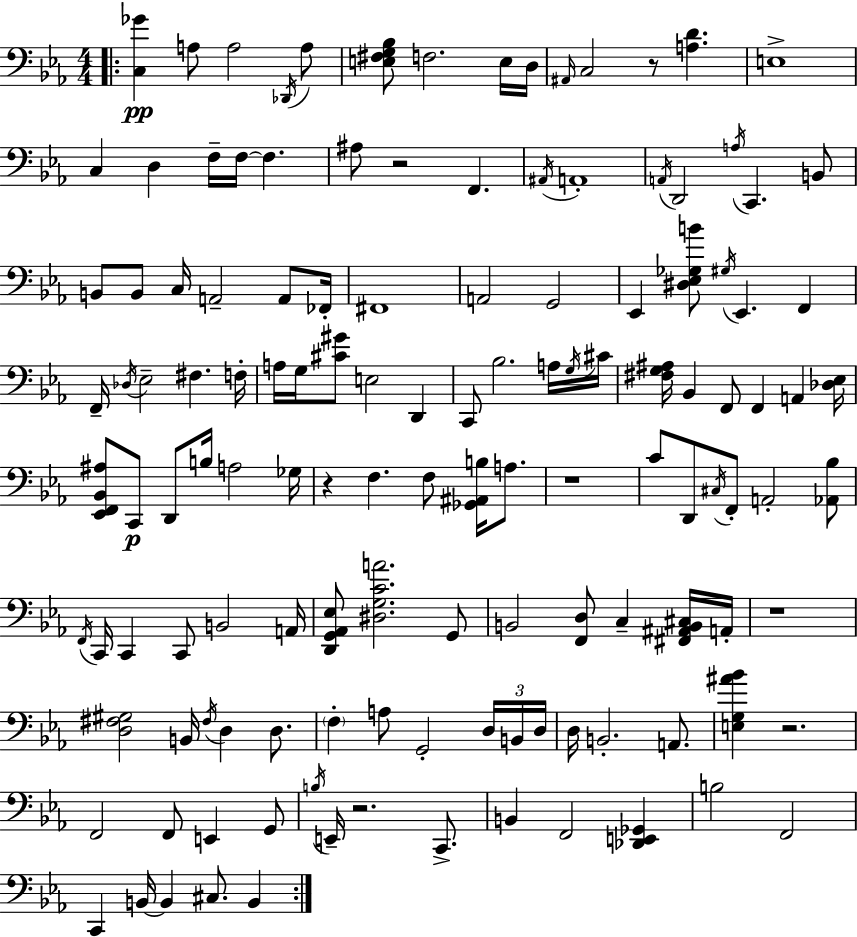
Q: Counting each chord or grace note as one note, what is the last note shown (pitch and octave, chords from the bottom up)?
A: B2